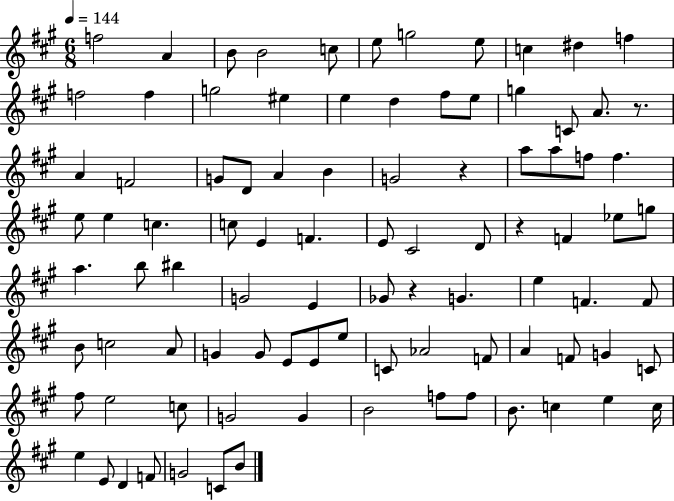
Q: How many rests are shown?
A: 4